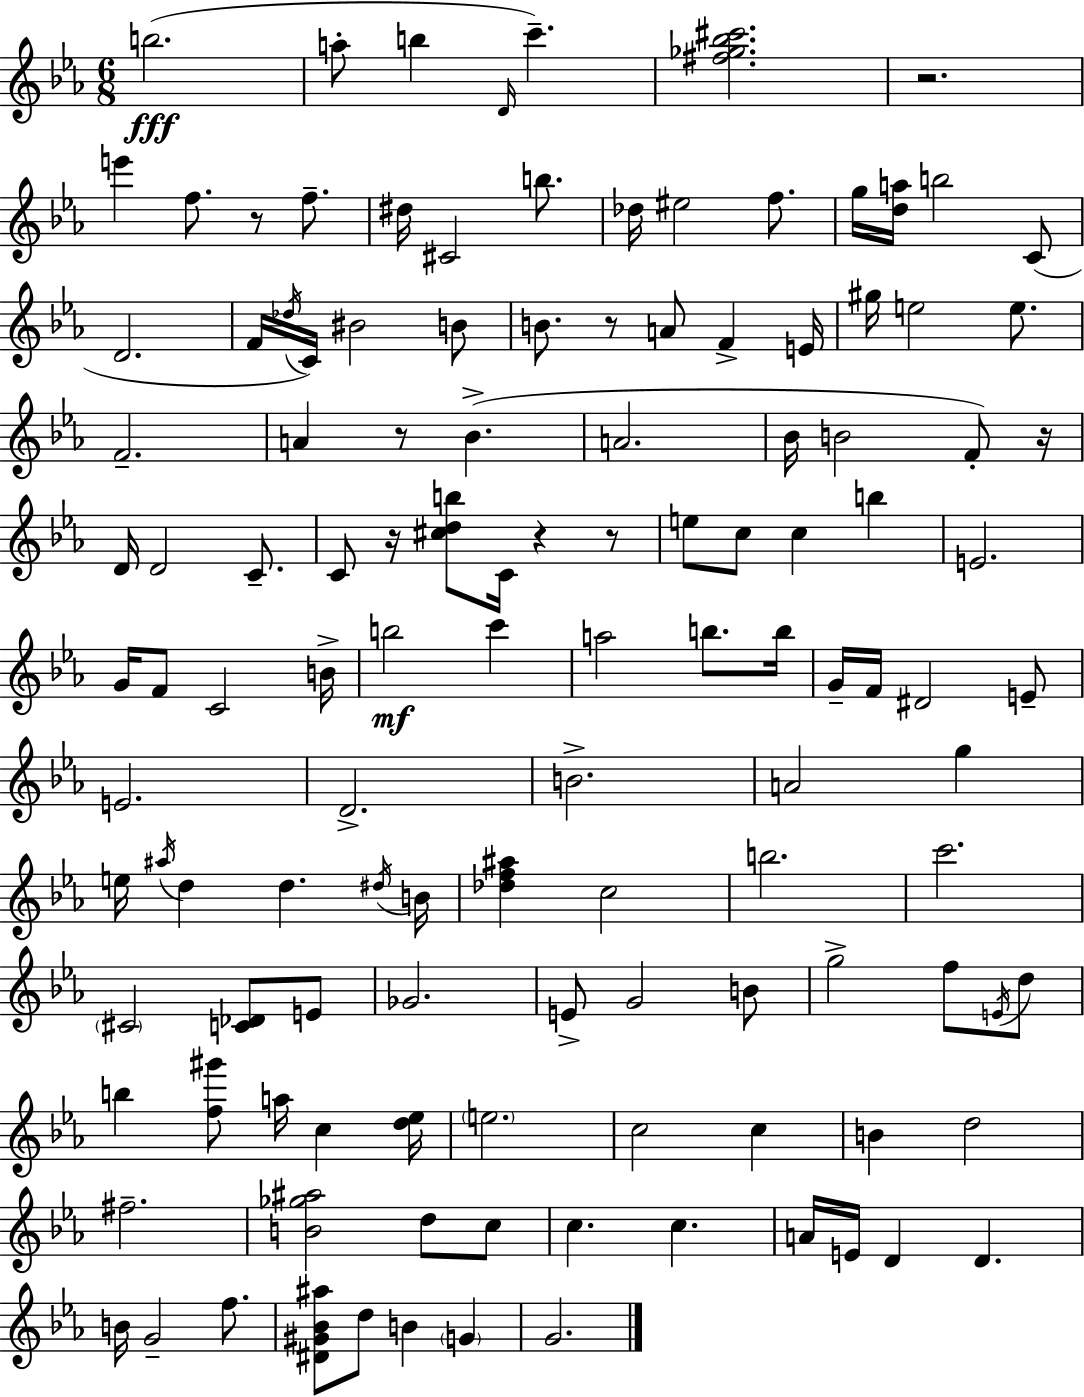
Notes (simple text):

B5/h. A5/e B5/q {D4/s} C6/q. [F#5,Gb5,Bb5,C#6]/h. R/h. E6/q F5/e. R/e F5/e. D#5/s C#4/h B5/e. Db5/s E#5/h F5/e. G5/s [D5,A5]/s B5/h C4/e D4/h. F4/s {Db5/s} C4/s B#4/h B4/e B4/e. R/e A4/e F4/q E4/s G#5/s E5/h E5/e. F4/h. A4/q R/e Bb4/q. A4/h. Bb4/s B4/h F4/e R/s D4/s D4/h C4/e. C4/e R/s [C#5,D5,B5]/e C4/s R/q R/e E5/e C5/e C5/q B5/q E4/h. G4/s F4/e C4/h B4/s B5/h C6/q A5/h B5/e. B5/s G4/s F4/s D#4/h E4/e E4/h. D4/h. B4/h. A4/h G5/q E5/s {A#5/s} D5/q D5/q. {D#5/s} B4/s [Db5,F5,A#5]/q C5/h B5/h. C6/h. C#4/h [C4,Db4]/e E4/e Gb4/h. E4/e G4/h B4/e G5/h F5/e {E4/s} D5/e B5/q [F5,G#6]/e A5/s C5/q [D5,Eb5]/s E5/h. C5/h C5/q B4/q D5/h F#5/h. [B4,Gb5,A#5]/h D5/e C5/e C5/q. C5/q. A4/s E4/s D4/q D4/q. B4/s G4/h F5/e. [D#4,G#4,Bb4,A#5]/e D5/e B4/q G4/q G4/h.